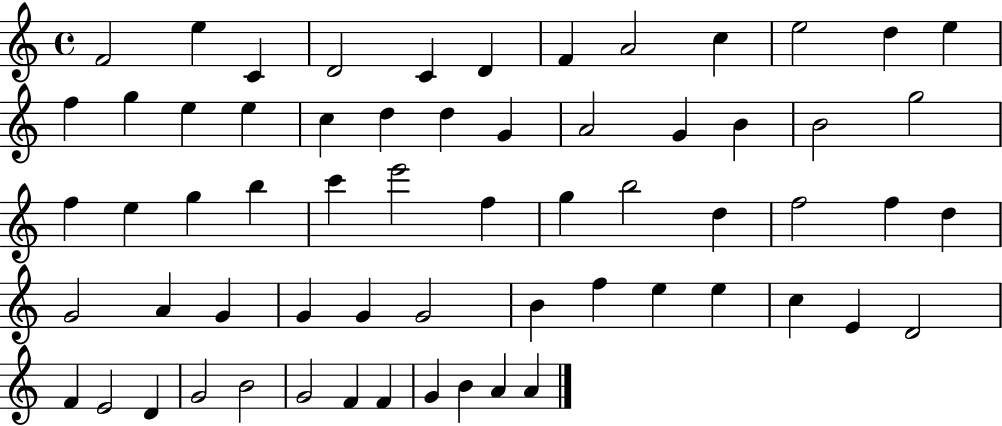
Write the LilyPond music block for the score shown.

{
  \clef treble
  \time 4/4
  \defaultTimeSignature
  \key c \major
  f'2 e''4 c'4 | d'2 c'4 d'4 | f'4 a'2 c''4 | e''2 d''4 e''4 | \break f''4 g''4 e''4 e''4 | c''4 d''4 d''4 g'4 | a'2 g'4 b'4 | b'2 g''2 | \break f''4 e''4 g''4 b''4 | c'''4 e'''2 f''4 | g''4 b''2 d''4 | f''2 f''4 d''4 | \break g'2 a'4 g'4 | g'4 g'4 g'2 | b'4 f''4 e''4 e''4 | c''4 e'4 d'2 | \break f'4 e'2 d'4 | g'2 b'2 | g'2 f'4 f'4 | g'4 b'4 a'4 a'4 | \break \bar "|."
}